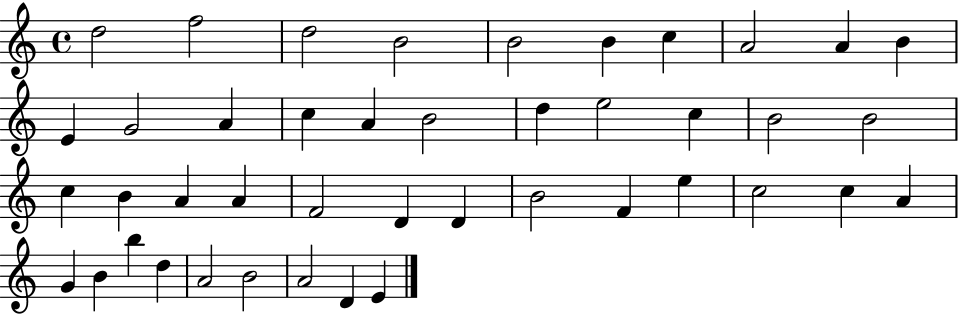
X:1
T:
M:C
L:1/8
K:C
d4 f4 | d4 B4 | B4 B2 c2 | A4 A2 B2 |
E2 G4 A2 | c2 A2 B4 | d2 e4 c2 | B4 B4 |
c2 B2 A2 A2 | F4 D2 D2 | B4 F2 e2 | c4 c2 A2 |
G2 B2 b2 d2 | A4 B4 | A4 D2 E2 |]